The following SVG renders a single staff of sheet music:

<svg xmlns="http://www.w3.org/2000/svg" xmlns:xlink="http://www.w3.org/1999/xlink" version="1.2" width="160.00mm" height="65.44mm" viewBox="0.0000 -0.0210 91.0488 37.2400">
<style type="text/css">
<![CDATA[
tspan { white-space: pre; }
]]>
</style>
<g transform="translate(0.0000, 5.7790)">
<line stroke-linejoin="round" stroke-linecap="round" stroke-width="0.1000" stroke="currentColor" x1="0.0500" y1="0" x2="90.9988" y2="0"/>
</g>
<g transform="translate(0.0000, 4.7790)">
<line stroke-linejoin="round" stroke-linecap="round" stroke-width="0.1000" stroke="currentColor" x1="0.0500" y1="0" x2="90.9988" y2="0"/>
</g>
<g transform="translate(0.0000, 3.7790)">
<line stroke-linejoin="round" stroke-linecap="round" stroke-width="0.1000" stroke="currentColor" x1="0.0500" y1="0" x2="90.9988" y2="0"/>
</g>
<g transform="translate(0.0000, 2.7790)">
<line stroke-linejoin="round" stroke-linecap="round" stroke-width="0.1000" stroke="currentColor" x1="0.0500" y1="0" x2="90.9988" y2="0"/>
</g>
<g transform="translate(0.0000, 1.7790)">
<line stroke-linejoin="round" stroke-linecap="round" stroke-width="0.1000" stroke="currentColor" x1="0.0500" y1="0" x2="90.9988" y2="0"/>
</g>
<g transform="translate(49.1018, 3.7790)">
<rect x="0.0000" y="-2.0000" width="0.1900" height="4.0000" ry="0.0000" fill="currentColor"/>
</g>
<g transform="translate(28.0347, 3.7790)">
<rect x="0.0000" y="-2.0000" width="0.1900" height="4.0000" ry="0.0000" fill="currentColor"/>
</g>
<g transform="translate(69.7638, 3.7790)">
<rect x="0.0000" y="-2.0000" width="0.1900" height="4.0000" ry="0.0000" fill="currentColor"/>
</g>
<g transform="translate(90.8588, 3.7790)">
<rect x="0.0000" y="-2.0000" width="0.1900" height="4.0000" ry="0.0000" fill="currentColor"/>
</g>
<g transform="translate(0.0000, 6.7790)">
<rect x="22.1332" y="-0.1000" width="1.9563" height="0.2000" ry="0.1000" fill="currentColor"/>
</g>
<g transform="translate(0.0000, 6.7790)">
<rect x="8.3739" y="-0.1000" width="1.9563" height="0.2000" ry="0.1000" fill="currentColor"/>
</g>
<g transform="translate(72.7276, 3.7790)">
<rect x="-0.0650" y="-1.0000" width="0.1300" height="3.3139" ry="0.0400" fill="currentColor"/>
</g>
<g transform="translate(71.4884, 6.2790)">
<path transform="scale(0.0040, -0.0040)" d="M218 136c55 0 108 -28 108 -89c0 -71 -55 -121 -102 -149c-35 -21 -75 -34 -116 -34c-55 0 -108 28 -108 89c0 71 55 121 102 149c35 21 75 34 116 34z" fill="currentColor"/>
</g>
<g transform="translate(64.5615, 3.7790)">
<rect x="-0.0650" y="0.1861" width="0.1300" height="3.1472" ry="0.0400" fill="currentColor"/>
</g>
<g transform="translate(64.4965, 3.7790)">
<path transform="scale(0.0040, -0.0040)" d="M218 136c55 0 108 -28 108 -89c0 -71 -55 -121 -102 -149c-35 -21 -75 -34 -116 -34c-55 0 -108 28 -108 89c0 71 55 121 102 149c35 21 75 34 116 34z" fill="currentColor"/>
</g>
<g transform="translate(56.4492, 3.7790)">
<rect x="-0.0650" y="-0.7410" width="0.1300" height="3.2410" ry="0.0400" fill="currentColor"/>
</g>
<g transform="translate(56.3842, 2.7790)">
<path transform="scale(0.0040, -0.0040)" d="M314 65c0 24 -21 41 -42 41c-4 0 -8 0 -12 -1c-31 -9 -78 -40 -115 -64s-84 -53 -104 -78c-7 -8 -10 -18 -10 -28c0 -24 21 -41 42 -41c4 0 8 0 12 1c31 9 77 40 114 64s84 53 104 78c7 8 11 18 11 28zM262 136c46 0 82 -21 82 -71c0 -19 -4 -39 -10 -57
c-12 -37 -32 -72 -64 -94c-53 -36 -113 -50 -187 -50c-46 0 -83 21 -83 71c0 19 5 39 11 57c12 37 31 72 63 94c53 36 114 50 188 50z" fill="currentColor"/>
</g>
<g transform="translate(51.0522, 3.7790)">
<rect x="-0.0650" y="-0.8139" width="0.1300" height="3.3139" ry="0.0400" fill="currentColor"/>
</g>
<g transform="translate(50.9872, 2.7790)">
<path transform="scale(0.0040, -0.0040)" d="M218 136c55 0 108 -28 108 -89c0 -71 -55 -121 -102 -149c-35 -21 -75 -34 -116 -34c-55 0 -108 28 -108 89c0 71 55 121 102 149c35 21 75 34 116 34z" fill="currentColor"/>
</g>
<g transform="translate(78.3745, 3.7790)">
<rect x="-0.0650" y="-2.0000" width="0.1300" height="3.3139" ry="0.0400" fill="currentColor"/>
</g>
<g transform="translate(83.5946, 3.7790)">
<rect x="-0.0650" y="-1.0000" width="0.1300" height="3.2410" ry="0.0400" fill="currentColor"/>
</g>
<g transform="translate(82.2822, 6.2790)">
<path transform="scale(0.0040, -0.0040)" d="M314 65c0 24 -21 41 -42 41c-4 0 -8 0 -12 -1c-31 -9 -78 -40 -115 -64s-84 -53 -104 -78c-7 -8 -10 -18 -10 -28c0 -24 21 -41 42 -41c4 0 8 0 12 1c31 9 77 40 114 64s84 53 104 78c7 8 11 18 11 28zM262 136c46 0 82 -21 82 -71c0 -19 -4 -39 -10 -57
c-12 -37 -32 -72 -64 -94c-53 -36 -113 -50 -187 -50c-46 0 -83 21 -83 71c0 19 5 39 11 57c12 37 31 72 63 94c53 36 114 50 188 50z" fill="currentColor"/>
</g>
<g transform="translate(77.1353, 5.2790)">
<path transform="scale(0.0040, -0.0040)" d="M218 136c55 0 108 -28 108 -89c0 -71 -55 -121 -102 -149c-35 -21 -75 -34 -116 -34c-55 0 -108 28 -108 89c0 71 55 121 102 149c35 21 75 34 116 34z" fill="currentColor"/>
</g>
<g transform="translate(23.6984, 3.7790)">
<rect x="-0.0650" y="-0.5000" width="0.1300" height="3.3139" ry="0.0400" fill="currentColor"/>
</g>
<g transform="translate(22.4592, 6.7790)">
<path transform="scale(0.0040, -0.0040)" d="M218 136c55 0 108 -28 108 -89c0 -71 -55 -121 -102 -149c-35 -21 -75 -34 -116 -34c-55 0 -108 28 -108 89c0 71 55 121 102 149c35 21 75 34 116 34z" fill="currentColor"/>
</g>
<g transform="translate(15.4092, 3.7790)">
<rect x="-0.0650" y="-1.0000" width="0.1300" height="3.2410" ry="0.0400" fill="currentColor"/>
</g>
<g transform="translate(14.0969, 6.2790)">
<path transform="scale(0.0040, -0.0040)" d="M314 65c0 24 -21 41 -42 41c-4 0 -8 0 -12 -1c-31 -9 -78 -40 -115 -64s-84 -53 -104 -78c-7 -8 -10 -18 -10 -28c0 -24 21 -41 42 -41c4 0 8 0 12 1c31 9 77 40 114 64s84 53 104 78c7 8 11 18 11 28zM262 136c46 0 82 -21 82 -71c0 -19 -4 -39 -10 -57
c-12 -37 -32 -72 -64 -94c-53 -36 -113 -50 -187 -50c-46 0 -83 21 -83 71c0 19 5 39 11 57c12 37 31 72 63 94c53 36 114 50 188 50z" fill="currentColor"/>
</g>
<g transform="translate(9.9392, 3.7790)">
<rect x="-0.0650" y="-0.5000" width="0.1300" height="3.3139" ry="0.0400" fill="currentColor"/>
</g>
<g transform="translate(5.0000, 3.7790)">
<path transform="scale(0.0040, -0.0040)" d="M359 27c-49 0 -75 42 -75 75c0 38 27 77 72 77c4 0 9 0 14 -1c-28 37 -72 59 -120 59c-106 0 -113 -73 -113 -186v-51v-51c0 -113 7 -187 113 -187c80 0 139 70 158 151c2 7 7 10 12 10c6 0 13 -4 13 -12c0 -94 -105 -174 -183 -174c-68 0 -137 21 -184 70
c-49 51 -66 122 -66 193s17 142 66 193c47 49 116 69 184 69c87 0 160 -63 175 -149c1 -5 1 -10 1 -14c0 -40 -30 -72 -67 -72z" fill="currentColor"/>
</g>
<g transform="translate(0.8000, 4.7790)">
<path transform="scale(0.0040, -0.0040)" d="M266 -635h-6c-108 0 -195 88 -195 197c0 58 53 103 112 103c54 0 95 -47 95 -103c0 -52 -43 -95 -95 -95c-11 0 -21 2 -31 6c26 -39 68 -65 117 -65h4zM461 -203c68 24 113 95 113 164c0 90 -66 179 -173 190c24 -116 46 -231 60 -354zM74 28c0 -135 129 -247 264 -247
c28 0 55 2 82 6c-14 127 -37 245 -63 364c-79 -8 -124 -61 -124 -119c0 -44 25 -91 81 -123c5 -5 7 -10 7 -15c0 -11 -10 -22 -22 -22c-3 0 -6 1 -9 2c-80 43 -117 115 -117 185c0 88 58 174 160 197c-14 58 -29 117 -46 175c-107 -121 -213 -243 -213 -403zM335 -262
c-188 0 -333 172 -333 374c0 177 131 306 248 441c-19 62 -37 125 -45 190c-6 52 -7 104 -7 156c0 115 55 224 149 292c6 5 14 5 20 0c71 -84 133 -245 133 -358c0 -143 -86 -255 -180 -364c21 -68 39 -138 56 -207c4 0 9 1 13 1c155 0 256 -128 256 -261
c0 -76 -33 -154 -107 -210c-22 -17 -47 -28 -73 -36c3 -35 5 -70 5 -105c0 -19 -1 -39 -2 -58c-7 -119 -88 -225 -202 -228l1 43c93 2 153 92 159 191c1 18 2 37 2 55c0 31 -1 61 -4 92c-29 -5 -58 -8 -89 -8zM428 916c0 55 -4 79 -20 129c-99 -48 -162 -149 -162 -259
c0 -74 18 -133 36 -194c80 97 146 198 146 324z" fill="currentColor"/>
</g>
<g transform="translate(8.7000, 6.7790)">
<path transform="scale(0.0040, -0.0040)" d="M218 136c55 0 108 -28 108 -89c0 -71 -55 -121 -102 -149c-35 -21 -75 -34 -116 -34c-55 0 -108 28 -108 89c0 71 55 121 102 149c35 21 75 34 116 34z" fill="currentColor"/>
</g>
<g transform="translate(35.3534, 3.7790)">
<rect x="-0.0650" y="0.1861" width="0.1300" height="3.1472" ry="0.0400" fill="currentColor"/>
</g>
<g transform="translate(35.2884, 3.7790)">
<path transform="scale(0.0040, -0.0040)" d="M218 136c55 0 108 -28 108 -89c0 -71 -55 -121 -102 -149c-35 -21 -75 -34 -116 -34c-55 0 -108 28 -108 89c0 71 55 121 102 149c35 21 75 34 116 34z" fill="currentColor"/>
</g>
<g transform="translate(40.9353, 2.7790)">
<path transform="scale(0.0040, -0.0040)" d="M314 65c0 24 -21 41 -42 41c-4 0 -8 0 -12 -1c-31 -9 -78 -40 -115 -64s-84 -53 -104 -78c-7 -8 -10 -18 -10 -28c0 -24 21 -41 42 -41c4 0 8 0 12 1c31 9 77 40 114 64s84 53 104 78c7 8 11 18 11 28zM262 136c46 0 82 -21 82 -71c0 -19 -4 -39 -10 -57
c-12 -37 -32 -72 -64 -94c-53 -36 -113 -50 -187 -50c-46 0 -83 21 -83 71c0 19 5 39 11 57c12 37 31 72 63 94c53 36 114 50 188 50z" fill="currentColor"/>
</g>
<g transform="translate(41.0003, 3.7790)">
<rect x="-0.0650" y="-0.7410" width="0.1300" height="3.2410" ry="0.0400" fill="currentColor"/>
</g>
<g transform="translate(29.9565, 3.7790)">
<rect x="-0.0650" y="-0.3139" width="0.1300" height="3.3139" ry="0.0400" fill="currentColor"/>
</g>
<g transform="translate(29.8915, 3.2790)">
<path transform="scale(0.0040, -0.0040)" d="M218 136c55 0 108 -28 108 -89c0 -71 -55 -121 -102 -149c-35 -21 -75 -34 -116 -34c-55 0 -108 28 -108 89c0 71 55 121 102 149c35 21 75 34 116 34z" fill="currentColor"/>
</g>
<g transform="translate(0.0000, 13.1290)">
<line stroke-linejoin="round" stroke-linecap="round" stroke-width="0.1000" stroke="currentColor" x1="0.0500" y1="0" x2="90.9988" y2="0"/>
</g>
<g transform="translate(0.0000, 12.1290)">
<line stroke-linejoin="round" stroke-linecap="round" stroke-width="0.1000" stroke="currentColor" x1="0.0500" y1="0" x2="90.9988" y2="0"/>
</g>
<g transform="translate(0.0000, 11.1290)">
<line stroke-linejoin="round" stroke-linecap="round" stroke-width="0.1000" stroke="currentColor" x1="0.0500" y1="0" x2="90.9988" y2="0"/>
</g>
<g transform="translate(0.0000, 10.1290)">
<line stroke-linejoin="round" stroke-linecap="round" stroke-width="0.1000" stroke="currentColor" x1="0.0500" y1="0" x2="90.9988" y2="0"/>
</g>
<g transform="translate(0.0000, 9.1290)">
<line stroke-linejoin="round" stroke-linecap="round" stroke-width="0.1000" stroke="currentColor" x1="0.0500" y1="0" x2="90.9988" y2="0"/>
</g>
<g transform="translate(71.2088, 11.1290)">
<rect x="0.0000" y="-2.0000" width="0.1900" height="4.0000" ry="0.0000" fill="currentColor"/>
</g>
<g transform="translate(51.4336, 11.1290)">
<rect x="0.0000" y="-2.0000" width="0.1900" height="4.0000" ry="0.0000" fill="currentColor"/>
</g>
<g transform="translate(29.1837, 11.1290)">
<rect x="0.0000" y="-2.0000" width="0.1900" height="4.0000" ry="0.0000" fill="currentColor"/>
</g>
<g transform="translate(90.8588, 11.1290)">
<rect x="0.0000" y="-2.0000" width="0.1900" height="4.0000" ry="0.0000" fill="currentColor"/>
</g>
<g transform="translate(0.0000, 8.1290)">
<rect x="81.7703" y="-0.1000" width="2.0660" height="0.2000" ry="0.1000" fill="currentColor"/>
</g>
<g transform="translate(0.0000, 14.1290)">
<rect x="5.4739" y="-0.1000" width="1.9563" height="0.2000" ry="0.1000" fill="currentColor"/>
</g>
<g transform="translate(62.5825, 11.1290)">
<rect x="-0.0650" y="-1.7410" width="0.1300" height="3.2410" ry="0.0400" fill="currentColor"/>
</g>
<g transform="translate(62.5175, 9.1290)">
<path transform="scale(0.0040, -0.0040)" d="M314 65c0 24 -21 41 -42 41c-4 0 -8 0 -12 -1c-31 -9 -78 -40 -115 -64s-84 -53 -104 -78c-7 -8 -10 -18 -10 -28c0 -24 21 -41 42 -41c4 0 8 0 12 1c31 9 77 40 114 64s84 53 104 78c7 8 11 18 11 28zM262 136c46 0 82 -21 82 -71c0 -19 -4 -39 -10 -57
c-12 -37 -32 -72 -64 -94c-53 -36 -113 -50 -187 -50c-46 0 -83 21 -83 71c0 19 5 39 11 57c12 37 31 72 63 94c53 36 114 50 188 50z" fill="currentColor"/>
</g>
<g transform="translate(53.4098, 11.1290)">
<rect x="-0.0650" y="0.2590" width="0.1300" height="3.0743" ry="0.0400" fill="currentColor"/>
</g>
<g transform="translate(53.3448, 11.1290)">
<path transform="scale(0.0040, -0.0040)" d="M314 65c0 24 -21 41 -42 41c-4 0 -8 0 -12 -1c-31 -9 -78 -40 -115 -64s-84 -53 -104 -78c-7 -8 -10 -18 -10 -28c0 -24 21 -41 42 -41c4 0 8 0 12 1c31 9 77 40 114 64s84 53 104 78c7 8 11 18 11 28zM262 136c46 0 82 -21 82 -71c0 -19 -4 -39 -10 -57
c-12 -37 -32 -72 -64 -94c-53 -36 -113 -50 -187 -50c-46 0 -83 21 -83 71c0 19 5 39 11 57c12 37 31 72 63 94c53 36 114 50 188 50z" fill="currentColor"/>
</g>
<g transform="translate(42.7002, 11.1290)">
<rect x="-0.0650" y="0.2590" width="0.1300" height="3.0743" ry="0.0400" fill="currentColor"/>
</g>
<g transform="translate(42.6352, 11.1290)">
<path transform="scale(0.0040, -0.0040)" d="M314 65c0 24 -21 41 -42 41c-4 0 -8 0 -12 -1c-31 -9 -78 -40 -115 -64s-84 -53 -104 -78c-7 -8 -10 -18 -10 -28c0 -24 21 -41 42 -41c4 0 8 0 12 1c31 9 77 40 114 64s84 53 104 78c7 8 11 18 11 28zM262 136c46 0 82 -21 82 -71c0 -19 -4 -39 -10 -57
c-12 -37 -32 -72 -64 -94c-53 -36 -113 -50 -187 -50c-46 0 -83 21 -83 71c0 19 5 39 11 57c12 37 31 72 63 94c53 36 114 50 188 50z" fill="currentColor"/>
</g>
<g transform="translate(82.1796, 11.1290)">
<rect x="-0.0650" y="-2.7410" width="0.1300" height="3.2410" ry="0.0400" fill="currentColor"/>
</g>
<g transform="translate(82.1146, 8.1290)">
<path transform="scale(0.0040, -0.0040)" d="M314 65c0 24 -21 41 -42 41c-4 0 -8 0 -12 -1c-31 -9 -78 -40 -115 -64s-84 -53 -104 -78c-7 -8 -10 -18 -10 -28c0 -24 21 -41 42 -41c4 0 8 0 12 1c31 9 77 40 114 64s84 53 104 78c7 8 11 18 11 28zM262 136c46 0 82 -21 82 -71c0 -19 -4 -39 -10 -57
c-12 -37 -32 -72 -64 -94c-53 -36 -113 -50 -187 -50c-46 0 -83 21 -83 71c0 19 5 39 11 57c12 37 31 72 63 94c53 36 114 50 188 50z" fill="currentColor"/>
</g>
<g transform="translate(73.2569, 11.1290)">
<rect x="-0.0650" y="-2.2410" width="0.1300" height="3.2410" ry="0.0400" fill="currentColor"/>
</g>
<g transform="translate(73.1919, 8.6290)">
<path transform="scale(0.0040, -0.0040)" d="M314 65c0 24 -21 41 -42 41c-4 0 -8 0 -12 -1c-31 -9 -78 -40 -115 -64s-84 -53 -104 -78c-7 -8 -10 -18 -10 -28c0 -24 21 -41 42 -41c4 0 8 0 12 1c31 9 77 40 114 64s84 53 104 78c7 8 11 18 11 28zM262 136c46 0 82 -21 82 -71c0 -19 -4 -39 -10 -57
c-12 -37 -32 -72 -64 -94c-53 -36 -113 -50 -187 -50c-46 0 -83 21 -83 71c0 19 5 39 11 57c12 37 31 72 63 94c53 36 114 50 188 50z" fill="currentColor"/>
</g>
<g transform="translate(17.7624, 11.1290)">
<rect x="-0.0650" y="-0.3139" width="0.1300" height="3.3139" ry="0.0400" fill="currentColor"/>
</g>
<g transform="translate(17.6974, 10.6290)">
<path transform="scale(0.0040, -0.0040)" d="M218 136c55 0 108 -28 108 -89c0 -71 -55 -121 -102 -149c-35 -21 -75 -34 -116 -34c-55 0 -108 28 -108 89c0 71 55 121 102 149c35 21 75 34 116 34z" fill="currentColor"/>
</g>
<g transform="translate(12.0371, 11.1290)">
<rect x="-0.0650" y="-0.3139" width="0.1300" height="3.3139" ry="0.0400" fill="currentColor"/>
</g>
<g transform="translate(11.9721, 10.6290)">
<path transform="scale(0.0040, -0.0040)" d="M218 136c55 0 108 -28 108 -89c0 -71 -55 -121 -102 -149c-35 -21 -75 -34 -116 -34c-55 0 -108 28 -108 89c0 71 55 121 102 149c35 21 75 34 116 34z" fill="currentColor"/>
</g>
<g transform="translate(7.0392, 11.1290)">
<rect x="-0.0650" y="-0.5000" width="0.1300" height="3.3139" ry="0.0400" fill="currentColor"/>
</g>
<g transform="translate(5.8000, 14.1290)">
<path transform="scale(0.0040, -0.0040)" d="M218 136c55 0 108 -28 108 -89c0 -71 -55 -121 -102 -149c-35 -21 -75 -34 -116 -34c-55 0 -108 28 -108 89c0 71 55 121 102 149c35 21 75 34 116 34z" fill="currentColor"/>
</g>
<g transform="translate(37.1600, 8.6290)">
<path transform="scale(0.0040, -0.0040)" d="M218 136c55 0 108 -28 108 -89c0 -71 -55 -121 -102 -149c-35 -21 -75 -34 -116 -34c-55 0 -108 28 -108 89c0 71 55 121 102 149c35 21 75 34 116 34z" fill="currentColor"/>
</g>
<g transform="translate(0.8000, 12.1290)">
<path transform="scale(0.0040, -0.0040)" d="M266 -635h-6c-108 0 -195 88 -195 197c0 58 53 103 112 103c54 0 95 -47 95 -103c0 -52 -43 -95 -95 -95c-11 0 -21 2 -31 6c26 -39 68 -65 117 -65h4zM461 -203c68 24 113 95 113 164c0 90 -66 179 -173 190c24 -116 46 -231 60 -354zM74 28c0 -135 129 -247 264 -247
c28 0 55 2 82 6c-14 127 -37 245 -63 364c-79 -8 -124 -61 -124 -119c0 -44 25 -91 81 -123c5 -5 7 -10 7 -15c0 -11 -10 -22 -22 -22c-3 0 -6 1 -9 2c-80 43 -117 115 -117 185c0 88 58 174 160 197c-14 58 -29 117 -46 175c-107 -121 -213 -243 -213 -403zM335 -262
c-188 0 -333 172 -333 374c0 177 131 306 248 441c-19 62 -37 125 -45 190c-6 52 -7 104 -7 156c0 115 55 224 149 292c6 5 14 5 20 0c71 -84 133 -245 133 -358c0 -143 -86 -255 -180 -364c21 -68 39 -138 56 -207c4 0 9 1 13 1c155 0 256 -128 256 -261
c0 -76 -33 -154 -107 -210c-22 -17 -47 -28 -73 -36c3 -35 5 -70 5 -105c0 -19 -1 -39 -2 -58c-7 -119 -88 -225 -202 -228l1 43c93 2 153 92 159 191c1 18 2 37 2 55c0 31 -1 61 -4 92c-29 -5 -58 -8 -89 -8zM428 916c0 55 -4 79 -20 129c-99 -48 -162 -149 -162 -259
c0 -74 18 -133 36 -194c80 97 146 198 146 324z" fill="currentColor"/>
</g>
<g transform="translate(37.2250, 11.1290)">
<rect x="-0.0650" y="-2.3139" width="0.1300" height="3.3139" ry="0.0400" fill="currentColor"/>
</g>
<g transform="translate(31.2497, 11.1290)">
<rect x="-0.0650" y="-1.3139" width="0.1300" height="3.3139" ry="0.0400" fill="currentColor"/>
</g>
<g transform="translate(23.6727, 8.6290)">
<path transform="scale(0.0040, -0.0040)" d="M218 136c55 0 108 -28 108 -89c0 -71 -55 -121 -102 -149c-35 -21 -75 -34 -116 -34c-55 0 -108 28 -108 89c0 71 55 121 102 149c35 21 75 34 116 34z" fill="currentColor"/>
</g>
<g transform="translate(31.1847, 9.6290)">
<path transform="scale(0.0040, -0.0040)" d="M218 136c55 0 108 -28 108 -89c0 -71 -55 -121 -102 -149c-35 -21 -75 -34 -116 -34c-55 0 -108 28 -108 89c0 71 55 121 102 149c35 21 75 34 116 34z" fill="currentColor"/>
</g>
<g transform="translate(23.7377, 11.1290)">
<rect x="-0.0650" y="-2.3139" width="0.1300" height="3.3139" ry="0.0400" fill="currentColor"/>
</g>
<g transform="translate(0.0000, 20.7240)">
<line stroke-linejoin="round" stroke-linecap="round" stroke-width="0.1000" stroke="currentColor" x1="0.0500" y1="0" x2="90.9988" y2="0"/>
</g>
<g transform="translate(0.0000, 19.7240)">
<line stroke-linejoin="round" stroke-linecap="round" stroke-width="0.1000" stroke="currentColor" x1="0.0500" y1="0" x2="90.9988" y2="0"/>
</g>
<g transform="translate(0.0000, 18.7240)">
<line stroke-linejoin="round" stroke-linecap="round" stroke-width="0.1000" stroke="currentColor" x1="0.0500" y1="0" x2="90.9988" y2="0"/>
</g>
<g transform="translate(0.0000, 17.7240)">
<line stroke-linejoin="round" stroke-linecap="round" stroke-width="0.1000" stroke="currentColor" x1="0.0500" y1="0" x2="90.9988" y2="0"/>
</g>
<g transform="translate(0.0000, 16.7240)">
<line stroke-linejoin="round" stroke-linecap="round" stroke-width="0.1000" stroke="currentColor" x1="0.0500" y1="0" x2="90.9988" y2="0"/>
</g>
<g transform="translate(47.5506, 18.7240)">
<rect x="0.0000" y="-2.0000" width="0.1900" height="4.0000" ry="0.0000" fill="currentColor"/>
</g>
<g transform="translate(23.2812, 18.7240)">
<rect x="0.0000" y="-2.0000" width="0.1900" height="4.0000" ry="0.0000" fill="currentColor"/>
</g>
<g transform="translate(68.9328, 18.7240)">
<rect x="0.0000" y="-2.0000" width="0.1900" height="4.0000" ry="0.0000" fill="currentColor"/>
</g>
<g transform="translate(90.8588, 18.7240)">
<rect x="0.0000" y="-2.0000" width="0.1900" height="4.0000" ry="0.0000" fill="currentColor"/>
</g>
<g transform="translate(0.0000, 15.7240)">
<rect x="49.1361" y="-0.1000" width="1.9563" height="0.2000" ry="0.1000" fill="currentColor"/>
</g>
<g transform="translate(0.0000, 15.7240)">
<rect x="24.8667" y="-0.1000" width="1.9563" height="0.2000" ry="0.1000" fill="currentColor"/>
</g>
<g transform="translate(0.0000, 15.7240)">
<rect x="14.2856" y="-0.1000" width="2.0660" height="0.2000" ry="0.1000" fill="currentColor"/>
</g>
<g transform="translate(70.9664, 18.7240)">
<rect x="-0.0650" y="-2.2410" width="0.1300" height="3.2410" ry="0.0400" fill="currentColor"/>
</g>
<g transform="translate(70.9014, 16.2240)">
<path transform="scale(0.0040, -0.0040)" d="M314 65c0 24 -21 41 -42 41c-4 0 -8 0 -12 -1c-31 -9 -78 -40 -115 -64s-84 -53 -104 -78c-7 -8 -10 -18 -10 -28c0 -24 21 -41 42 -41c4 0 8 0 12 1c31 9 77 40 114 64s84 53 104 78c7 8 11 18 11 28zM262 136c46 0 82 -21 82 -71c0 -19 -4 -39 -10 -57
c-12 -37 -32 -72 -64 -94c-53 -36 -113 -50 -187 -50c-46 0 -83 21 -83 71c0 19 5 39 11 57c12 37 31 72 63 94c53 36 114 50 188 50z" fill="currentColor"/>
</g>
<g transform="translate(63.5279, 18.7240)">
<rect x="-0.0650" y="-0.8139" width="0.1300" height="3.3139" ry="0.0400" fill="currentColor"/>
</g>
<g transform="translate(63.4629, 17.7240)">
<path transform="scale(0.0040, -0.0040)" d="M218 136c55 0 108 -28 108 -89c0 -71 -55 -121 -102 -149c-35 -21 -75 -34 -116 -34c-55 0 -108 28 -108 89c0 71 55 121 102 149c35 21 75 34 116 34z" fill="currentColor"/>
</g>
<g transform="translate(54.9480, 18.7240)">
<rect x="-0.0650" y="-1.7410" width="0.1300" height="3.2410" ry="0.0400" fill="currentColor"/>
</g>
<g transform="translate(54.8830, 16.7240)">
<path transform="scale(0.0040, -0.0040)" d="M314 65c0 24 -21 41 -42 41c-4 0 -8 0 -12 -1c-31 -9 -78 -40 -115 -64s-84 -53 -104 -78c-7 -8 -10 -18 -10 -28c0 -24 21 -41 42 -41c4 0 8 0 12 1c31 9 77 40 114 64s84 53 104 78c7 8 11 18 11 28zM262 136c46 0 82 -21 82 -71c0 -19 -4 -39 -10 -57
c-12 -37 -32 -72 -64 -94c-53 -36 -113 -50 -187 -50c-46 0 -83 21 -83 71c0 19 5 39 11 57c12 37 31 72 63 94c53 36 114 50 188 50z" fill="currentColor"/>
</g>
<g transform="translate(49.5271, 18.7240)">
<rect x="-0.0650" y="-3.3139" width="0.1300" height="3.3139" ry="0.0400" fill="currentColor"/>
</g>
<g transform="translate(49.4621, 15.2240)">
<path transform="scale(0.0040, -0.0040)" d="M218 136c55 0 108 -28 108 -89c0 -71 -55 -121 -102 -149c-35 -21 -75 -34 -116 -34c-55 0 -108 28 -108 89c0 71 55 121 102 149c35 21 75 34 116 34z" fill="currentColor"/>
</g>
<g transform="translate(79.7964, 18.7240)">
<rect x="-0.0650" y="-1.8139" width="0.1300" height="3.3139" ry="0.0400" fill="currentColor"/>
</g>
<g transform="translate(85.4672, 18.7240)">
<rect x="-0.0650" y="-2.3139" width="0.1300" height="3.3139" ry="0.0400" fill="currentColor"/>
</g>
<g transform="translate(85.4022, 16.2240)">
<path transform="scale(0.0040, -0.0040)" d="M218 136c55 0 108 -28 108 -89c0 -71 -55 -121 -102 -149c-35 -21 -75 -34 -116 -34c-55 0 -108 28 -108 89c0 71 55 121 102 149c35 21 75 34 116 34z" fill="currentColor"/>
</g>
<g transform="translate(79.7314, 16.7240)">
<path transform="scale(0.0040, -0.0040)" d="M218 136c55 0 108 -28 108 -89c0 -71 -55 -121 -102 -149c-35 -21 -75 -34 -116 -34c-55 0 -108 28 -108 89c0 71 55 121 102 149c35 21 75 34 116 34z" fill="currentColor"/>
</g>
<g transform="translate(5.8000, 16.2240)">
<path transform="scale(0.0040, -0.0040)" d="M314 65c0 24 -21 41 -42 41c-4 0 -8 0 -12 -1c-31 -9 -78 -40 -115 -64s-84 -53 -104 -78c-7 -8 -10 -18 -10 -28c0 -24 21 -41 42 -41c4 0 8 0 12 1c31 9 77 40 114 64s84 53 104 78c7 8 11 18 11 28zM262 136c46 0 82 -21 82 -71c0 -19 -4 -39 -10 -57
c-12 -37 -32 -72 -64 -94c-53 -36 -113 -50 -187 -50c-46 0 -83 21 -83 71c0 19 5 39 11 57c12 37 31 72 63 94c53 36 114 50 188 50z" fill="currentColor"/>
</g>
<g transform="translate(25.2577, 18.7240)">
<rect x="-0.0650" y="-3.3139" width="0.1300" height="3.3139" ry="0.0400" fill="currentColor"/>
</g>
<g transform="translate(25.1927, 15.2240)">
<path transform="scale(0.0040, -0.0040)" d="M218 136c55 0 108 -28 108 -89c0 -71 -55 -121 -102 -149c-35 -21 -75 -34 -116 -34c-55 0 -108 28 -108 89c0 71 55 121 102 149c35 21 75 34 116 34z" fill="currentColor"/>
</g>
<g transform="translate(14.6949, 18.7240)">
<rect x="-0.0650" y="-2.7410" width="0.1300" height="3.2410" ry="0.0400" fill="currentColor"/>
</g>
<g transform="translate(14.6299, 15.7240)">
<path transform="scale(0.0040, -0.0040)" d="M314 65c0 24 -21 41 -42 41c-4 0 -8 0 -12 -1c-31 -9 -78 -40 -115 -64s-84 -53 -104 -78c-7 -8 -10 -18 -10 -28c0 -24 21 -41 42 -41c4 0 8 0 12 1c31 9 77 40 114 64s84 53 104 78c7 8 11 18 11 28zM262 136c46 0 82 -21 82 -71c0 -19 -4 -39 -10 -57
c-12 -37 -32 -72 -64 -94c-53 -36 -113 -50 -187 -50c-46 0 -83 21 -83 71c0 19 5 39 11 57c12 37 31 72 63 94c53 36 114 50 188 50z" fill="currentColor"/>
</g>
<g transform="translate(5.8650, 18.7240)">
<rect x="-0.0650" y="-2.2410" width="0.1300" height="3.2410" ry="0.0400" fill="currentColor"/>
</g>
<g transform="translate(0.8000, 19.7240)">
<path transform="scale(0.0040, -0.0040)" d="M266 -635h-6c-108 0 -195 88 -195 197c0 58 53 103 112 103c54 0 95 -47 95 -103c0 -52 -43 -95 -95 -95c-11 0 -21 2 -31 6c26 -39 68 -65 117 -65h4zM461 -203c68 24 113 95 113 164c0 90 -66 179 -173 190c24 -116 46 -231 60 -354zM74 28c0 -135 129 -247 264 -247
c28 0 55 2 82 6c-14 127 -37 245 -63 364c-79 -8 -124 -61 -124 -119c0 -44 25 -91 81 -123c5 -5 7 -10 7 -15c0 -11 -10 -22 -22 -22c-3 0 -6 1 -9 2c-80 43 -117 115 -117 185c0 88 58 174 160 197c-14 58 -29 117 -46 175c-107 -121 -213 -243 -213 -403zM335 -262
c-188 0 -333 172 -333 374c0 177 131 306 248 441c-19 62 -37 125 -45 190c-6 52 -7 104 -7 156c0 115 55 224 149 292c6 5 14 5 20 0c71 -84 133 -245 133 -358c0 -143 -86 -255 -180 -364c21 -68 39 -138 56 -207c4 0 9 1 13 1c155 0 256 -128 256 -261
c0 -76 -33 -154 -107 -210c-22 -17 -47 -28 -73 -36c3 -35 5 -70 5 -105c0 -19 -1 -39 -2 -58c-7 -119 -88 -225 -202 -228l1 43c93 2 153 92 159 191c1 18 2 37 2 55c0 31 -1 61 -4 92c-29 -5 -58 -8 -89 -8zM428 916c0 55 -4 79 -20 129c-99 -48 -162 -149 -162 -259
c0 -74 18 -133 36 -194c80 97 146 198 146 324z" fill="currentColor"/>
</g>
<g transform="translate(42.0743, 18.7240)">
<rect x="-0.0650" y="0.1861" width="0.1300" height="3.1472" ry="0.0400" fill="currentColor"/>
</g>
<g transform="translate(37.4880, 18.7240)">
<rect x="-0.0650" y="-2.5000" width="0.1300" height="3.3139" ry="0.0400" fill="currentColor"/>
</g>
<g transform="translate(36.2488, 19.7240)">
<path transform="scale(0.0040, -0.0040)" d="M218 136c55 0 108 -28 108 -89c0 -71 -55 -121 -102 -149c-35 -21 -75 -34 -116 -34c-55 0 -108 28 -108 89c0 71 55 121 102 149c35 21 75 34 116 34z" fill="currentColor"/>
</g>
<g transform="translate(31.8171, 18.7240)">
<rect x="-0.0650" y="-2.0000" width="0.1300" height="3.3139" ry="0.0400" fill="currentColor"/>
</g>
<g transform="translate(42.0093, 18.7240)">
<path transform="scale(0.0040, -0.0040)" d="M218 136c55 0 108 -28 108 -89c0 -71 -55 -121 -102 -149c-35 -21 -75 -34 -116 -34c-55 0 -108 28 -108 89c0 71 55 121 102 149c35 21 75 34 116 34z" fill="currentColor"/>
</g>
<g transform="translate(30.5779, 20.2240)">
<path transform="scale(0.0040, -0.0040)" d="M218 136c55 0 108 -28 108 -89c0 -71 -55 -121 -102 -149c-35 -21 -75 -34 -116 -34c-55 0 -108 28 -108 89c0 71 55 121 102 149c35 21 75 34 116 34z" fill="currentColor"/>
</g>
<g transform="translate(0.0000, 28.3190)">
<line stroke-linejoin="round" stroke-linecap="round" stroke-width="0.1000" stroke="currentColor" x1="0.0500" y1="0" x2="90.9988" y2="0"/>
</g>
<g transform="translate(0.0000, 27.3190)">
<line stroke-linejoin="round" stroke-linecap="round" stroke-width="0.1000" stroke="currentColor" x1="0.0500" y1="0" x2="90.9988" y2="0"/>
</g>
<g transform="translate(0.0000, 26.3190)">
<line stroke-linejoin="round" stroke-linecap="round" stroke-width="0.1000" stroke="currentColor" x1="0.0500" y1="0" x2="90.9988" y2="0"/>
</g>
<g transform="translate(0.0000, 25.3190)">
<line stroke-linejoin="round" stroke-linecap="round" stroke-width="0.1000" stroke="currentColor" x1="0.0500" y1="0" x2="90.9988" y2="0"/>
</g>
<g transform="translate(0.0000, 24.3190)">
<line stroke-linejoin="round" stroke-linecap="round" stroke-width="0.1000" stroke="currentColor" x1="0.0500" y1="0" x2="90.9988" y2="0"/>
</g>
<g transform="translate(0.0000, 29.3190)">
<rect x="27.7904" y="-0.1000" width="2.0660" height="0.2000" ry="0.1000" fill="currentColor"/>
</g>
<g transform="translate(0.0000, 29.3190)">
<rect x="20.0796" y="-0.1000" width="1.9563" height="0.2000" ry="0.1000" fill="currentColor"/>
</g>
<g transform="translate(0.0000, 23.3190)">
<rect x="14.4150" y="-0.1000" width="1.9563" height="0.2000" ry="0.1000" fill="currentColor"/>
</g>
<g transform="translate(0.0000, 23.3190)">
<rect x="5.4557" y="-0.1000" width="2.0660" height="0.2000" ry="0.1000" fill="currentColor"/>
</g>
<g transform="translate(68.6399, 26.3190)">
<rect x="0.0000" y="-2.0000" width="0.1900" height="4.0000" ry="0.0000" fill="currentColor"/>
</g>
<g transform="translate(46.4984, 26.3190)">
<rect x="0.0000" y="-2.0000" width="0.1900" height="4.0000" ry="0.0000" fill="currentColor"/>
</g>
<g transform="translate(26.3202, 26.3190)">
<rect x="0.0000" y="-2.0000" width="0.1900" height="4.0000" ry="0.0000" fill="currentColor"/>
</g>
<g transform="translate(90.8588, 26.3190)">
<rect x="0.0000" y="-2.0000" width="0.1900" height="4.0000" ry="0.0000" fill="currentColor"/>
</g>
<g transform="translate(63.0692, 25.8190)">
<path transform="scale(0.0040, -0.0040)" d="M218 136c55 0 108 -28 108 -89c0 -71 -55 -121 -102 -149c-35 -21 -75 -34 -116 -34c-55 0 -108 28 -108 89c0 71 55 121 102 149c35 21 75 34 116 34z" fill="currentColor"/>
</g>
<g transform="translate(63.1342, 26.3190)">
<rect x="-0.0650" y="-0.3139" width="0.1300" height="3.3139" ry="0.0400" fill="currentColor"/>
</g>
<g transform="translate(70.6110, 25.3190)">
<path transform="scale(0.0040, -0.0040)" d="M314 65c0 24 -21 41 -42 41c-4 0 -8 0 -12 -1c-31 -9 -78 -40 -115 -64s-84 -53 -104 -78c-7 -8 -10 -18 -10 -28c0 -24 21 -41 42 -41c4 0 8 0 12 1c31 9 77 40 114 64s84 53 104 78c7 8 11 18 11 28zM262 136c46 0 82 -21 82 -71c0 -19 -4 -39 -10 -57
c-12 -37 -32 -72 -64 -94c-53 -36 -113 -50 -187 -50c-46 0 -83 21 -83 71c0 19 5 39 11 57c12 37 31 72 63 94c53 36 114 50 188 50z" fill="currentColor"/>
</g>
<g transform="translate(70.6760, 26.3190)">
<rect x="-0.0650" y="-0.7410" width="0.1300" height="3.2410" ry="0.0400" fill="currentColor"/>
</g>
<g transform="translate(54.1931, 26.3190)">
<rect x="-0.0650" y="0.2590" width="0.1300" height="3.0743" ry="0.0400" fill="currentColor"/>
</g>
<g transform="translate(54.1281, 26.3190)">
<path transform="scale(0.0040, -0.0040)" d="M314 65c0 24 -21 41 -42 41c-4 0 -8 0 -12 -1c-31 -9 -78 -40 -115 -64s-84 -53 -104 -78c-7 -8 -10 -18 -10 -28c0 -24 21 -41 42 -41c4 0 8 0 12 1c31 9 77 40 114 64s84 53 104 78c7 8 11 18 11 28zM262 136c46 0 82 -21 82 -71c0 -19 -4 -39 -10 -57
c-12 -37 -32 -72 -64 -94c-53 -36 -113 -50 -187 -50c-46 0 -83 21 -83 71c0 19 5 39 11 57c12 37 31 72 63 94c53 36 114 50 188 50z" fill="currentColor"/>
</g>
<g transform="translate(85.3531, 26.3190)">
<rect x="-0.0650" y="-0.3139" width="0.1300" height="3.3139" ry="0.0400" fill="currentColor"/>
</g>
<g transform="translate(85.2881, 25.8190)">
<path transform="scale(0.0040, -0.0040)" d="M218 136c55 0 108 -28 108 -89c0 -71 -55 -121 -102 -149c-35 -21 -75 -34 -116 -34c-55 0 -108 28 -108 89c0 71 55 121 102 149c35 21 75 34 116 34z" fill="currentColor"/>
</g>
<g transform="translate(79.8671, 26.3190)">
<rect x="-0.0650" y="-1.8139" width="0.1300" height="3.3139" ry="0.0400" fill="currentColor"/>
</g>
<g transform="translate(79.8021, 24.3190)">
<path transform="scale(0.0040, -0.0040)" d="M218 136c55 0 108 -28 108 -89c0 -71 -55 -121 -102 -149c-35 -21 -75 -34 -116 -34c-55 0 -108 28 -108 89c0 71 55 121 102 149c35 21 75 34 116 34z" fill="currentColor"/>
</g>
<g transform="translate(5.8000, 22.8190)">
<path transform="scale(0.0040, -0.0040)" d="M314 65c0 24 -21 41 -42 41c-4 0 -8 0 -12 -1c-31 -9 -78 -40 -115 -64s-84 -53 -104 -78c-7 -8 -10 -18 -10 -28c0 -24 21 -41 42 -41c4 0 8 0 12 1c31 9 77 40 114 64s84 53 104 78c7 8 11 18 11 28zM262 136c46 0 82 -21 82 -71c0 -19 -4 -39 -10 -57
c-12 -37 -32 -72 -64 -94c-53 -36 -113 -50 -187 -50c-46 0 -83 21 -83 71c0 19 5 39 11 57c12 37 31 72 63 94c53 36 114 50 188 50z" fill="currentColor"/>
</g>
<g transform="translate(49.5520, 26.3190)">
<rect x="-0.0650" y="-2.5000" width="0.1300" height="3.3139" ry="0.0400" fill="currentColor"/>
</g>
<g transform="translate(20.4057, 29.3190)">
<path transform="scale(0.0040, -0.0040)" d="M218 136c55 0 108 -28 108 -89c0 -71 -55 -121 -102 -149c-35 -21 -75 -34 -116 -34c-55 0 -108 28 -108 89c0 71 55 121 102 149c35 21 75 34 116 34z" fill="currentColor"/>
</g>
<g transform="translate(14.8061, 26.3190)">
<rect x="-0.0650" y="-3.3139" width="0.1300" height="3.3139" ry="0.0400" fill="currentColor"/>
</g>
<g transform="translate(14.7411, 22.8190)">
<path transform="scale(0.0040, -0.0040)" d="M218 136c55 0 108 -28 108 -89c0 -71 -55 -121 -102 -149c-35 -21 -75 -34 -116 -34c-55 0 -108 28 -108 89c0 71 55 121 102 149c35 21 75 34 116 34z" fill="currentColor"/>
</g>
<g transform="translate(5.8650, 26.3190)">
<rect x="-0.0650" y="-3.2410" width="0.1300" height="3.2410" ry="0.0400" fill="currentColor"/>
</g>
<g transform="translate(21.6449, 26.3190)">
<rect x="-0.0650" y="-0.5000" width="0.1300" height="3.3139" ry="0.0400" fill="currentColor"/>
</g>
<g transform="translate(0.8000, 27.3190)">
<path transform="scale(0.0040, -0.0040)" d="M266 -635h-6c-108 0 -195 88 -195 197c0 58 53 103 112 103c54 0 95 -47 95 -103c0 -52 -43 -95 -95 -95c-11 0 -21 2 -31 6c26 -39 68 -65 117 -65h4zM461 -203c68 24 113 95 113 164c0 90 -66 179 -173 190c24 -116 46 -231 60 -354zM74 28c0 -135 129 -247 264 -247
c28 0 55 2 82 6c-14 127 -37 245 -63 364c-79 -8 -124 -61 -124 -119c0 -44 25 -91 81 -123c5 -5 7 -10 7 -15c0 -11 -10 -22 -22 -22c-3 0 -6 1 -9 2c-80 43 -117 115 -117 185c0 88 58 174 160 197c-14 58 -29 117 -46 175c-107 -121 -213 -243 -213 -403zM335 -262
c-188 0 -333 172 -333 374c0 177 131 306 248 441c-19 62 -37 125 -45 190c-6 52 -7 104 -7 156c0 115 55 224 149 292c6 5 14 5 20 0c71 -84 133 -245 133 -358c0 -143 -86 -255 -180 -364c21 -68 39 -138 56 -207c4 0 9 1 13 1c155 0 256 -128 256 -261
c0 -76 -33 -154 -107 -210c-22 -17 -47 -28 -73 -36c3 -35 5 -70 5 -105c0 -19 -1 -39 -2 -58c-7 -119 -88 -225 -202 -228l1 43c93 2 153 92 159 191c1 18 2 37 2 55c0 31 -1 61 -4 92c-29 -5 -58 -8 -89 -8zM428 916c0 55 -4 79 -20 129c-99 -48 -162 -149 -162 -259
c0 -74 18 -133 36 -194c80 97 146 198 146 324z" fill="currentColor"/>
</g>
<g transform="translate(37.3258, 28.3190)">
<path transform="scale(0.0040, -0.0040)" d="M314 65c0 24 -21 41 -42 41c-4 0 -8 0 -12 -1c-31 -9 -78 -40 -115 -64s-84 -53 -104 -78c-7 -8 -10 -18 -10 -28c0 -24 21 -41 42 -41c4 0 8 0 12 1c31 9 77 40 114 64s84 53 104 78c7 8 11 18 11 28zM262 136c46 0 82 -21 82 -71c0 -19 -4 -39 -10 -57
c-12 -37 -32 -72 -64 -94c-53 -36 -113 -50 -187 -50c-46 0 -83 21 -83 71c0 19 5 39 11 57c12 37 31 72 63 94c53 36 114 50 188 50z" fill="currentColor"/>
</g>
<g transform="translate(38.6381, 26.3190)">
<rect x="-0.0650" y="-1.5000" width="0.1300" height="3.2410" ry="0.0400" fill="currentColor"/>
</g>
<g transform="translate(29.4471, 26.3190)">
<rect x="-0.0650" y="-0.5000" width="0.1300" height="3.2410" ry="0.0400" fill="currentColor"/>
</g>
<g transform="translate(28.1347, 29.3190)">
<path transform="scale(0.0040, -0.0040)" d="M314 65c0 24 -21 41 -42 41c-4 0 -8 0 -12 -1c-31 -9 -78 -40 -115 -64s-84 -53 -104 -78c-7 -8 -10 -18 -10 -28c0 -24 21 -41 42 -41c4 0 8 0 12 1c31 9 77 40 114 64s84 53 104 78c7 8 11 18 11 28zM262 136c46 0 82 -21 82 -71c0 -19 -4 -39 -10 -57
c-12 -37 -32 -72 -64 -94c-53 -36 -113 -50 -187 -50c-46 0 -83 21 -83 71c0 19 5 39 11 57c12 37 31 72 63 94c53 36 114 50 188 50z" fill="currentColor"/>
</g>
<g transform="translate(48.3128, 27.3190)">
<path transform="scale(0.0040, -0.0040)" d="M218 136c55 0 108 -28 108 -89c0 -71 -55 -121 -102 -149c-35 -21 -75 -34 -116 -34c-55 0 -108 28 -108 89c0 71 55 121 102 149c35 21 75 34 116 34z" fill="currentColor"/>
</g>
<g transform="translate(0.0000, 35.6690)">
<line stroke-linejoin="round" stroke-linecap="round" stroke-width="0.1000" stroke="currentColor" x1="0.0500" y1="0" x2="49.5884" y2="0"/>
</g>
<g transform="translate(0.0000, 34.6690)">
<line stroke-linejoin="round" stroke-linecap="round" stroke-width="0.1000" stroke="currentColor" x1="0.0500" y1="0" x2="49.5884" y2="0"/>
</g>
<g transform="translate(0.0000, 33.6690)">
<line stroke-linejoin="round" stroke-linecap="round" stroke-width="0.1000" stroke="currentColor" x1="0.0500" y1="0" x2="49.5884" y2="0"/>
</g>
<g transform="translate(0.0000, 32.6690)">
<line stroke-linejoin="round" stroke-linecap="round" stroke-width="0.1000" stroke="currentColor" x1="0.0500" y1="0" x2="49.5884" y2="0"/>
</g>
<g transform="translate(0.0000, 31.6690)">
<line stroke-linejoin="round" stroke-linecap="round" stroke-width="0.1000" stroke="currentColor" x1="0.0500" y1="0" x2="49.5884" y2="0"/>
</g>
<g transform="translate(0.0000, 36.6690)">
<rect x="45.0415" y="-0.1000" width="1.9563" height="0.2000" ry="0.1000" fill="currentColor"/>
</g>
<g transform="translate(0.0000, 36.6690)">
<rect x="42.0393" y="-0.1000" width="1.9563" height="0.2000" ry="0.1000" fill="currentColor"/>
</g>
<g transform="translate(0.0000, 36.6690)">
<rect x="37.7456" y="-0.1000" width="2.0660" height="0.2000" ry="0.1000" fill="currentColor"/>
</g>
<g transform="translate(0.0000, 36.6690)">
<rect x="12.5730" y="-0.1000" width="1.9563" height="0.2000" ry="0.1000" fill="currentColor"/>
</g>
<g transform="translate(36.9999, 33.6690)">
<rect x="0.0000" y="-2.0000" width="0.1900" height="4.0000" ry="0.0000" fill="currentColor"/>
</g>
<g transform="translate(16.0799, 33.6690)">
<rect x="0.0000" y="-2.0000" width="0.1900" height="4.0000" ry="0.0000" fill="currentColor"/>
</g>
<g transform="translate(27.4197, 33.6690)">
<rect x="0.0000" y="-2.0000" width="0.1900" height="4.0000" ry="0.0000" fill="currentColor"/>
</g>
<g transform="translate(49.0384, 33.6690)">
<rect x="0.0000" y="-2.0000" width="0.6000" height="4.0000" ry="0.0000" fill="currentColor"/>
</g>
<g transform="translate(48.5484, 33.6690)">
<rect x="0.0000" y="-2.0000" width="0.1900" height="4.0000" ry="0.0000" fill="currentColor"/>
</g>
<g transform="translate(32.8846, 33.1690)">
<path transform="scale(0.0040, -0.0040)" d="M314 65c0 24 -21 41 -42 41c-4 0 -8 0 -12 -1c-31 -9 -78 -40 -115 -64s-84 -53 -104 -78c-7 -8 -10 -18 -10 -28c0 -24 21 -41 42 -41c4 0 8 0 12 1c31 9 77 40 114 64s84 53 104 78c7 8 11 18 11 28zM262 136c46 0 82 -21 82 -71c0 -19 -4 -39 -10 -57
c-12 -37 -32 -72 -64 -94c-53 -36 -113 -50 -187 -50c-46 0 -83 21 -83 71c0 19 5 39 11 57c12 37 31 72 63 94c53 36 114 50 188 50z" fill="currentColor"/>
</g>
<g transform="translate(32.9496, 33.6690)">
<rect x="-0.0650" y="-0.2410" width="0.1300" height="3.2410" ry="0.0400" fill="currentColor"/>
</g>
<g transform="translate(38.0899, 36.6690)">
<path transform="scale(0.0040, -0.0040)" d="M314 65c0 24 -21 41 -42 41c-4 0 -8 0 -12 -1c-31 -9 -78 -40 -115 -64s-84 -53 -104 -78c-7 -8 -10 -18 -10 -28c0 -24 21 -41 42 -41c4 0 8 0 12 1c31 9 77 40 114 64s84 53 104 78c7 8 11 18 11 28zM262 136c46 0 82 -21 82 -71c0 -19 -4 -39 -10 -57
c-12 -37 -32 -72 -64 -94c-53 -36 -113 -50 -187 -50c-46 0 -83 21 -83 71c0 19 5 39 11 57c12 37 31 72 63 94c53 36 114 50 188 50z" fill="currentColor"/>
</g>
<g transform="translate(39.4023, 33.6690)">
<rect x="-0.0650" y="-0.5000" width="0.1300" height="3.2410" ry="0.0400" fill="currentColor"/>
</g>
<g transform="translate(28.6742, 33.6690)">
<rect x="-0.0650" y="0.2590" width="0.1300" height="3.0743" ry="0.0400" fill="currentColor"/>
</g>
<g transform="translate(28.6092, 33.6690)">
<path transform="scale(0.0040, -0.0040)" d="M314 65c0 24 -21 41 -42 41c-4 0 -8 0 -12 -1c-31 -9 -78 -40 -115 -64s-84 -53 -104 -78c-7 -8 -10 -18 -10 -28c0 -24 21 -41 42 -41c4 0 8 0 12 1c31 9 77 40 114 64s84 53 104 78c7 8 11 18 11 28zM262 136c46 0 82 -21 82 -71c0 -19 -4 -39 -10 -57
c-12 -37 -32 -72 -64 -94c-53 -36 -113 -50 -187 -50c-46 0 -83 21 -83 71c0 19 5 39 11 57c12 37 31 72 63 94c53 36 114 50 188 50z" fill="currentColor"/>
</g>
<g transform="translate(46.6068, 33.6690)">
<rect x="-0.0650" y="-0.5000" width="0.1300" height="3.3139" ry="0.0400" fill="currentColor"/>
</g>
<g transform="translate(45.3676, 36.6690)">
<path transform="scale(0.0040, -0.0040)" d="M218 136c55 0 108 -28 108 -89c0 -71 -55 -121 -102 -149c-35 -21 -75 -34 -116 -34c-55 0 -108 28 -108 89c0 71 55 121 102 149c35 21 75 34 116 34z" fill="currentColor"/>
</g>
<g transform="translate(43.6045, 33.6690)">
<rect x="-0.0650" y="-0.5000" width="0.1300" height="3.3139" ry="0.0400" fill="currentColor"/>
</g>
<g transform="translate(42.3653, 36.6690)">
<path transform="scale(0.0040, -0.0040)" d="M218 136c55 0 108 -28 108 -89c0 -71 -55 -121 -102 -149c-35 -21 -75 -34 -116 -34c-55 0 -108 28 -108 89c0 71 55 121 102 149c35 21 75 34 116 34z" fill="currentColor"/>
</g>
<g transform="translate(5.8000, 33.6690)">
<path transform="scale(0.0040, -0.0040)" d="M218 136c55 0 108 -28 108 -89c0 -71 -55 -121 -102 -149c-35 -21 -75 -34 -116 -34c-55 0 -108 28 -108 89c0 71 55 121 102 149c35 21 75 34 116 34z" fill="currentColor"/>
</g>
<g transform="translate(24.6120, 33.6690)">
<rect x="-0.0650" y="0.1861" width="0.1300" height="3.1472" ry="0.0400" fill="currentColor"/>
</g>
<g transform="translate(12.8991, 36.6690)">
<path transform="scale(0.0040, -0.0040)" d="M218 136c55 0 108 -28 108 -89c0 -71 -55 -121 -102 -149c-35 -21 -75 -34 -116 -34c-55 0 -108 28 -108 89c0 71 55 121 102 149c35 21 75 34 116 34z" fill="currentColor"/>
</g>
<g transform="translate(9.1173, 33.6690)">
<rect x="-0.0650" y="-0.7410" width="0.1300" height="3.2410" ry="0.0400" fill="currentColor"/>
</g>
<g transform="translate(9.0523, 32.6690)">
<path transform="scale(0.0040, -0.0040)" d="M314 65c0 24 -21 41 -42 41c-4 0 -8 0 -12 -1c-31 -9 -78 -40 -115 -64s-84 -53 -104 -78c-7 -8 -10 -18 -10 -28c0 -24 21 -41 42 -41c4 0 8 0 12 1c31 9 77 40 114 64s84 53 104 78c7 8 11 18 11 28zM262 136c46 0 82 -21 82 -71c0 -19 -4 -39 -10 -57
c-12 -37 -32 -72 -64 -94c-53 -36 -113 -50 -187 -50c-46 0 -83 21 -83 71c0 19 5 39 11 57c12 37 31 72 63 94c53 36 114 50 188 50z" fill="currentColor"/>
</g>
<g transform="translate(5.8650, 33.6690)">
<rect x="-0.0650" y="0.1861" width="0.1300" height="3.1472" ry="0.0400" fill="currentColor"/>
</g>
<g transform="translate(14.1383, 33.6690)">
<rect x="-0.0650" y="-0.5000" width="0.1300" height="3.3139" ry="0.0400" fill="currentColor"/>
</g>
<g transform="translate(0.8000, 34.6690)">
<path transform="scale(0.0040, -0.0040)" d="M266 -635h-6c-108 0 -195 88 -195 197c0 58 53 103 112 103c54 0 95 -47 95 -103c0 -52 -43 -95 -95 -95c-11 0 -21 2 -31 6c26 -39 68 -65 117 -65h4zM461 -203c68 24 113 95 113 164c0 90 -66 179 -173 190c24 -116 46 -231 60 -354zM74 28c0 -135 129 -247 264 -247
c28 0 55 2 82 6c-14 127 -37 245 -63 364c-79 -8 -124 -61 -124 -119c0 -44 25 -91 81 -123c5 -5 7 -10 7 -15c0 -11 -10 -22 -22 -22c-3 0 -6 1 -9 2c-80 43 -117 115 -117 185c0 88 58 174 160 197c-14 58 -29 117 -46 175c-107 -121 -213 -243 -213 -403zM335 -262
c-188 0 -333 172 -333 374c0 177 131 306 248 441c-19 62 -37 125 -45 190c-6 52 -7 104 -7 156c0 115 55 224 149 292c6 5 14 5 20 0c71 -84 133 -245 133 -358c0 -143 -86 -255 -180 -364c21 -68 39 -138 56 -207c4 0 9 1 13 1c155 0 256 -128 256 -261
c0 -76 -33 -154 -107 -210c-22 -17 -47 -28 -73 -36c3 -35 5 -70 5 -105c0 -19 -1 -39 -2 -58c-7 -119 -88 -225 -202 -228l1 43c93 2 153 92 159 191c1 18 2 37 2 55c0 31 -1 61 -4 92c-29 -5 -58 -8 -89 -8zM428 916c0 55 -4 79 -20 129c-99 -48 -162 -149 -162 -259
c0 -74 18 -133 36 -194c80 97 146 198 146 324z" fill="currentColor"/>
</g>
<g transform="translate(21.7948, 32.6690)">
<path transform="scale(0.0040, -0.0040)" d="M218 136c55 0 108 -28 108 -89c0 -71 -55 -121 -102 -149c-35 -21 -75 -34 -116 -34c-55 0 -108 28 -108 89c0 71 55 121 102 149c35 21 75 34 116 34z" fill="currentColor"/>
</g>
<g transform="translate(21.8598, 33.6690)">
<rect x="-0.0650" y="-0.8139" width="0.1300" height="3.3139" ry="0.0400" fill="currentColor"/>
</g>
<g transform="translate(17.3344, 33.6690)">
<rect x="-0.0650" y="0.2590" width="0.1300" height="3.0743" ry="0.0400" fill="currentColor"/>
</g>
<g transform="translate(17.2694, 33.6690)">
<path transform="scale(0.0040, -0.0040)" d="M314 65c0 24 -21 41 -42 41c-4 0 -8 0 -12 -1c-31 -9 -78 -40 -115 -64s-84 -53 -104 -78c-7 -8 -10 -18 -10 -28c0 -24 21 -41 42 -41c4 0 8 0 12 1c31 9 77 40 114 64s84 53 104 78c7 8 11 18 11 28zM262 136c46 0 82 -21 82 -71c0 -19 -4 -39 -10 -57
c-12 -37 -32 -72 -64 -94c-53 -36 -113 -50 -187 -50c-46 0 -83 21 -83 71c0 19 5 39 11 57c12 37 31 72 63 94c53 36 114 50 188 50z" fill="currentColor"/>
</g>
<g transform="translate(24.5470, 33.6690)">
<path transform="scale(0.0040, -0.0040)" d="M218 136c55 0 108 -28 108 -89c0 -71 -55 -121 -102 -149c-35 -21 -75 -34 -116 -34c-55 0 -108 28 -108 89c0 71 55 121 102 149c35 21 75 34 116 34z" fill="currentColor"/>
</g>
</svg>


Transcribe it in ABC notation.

X:1
T:
M:C
L:1/8
K:C
C2 D4 C2 | c2 B2 d4 | d2 d4 B2 | D2 F2 D4 |
C2 c2 c2 g2 | e2 g2 B4 | B4 f4 | g4 a4 |
g4 a4 | b2 F2 G2 B2 | b2 f4 d2 | g4 f2 g2 |
b4 b2 C2 | C4 E4 | G2 B4 c2 | d4 f2 c2 |
B2 d4 C2 | B4 d2 B2 | B4 c4 | C4 C2 C2 |]